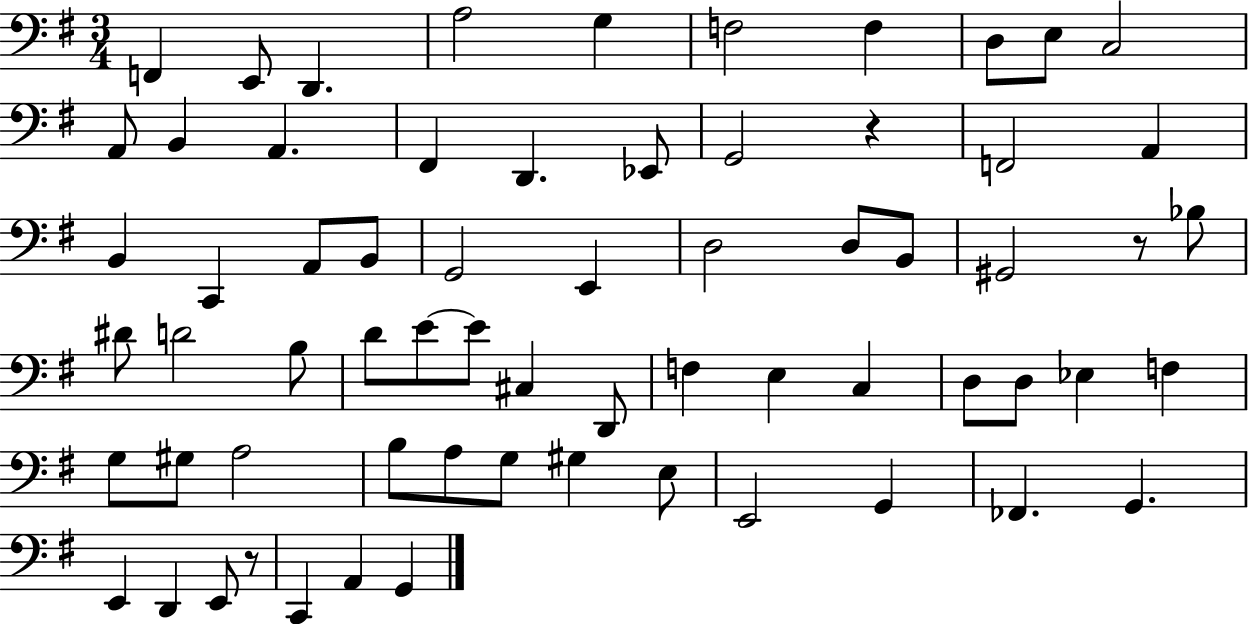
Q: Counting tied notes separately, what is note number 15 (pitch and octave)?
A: D2